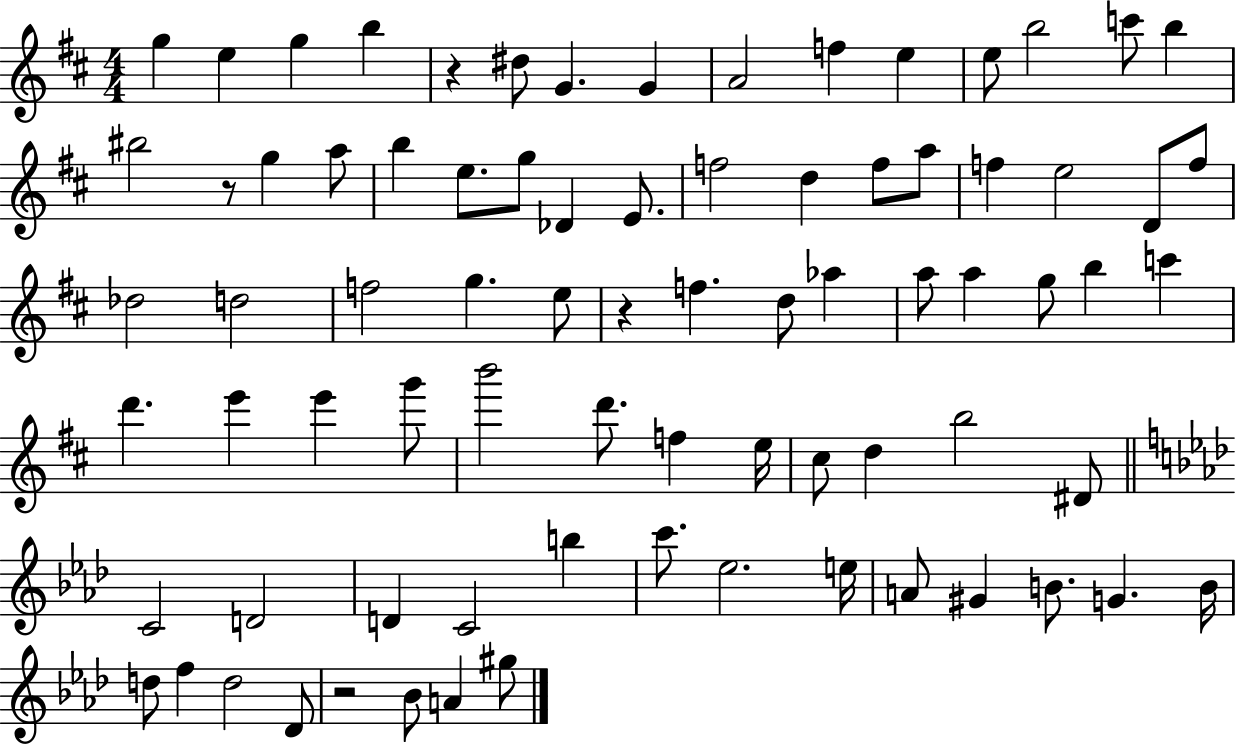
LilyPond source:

{
  \clef treble
  \numericTimeSignature
  \time 4/4
  \key d \major
  g''4 e''4 g''4 b''4 | r4 dis''8 g'4. g'4 | a'2 f''4 e''4 | e''8 b''2 c'''8 b''4 | \break bis''2 r8 g''4 a''8 | b''4 e''8. g''8 des'4 e'8. | f''2 d''4 f''8 a''8 | f''4 e''2 d'8 f''8 | \break des''2 d''2 | f''2 g''4. e''8 | r4 f''4. d''8 aes''4 | a''8 a''4 g''8 b''4 c'''4 | \break d'''4. e'''4 e'''4 g'''8 | b'''2 d'''8. f''4 e''16 | cis''8 d''4 b''2 dis'8 | \bar "||" \break \key aes \major c'2 d'2 | d'4 c'2 b''4 | c'''8. ees''2. e''16 | a'8 gis'4 b'8. g'4. b'16 | \break d''8 f''4 d''2 des'8 | r2 bes'8 a'4 gis''8 | \bar "|."
}